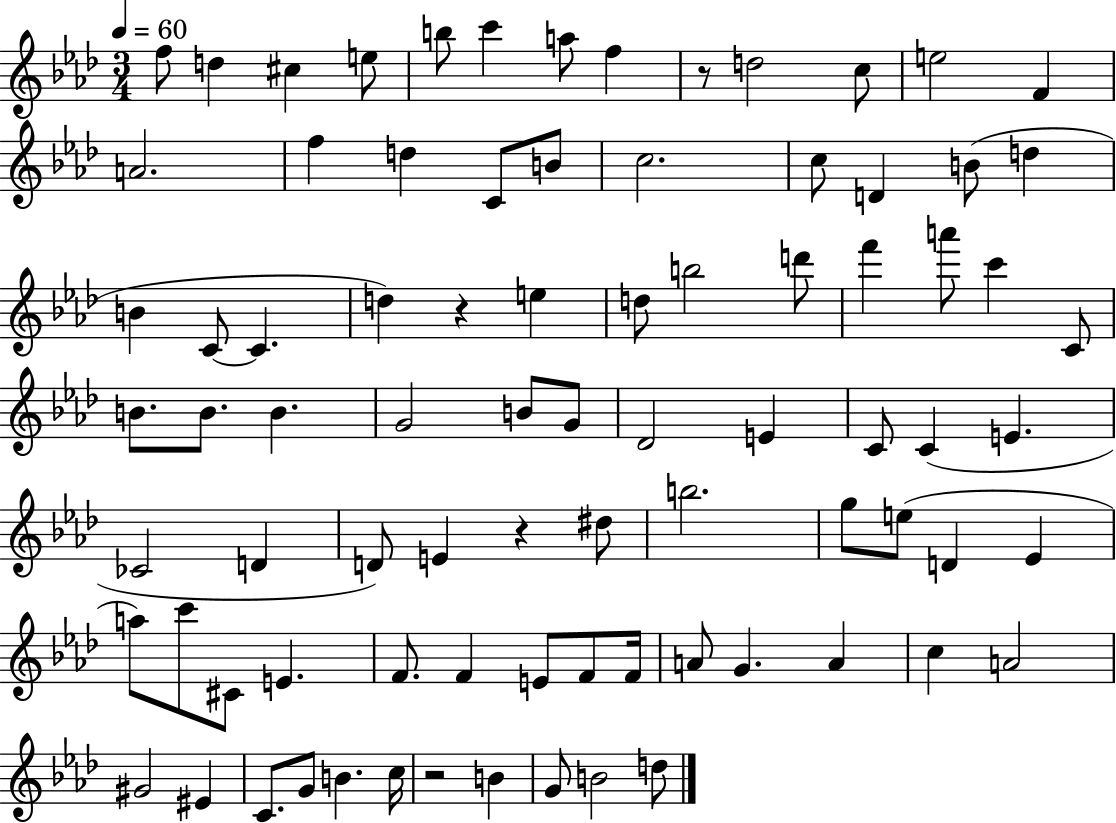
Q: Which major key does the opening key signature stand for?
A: Ab major